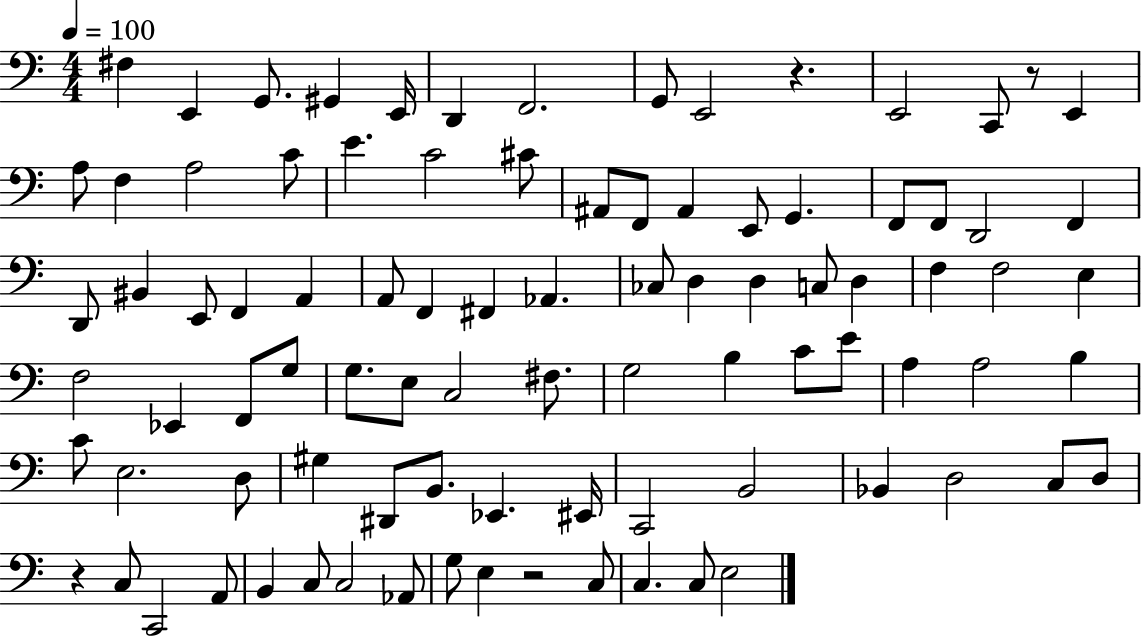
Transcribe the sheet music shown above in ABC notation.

X:1
T:
M:4/4
L:1/8
Q:1/4=100
K:C clef=bass
^F,2 E,,2 G,,3/2 ^G,,2 E,,/2 | D,,2 F,,6 | G,, E,,4 z3 | E,,4 C,, z E,,2 |
A, F,2 A,4 C | E3 C4 ^C | ^A,, F,, ^A,,2 E,, G,,3 | F,, F,, D,,4 F,,2 |
D,, ^B,,2 E,, F,,2 A,,2 | A,, F,,2 ^F,,2 _A,,3 | _C, D,2 D,2 =C, D,2 | F,2 F,4 E,2 |
F,4 _E,,2 F,, G, | G,3/2 E, C,4 ^F,3/2 | G,4 B,2 C E | A,2 A,4 B,2 |
C E,6 D, | ^G,2 ^D,, B,,3/2 _E,,3 ^E,,/2 | C,,4 B,,4 | _B,,2 D,4 C, D, |
z2 C, C,,4 A,, | B,,2 C, C,4 _A,, | G, E,2 z4 C, | C,3 C, E,4 |]